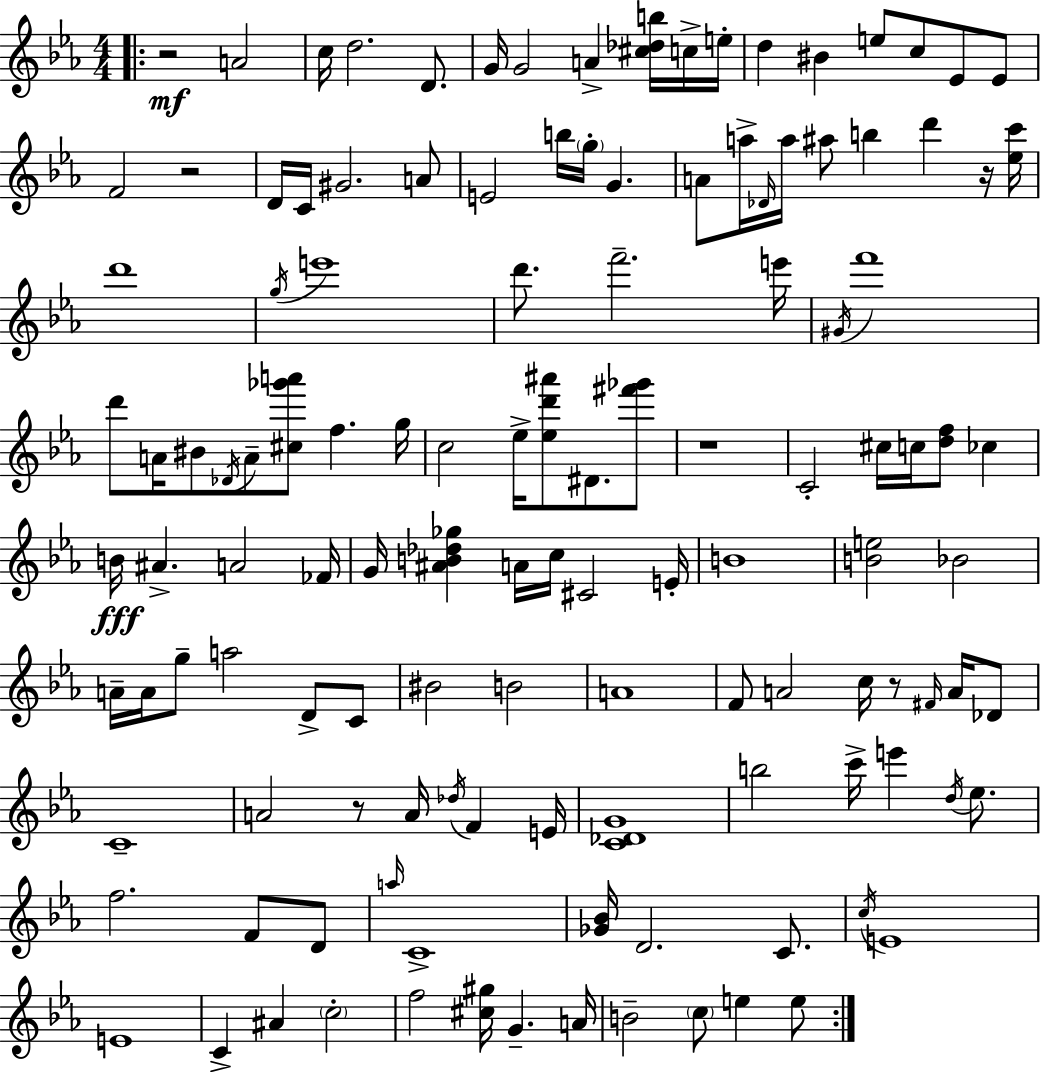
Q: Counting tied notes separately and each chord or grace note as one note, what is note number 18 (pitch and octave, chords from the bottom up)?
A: D4